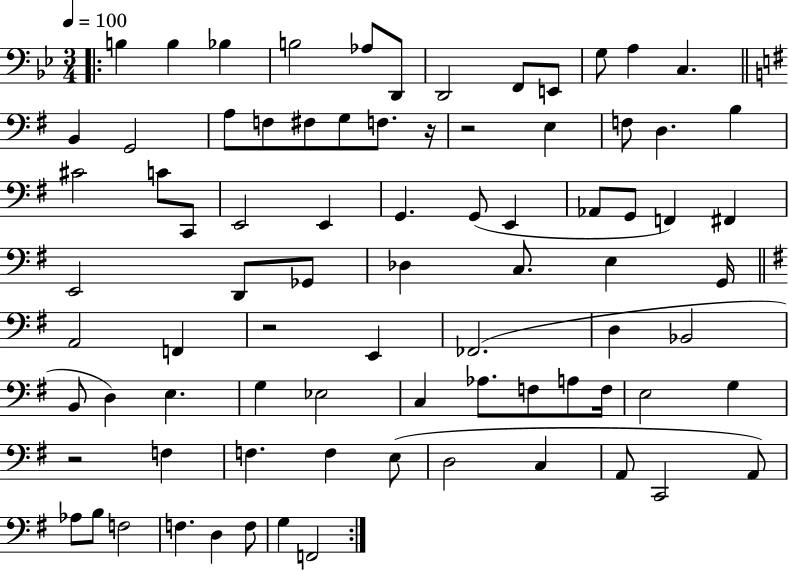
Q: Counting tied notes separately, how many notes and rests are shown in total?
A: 81